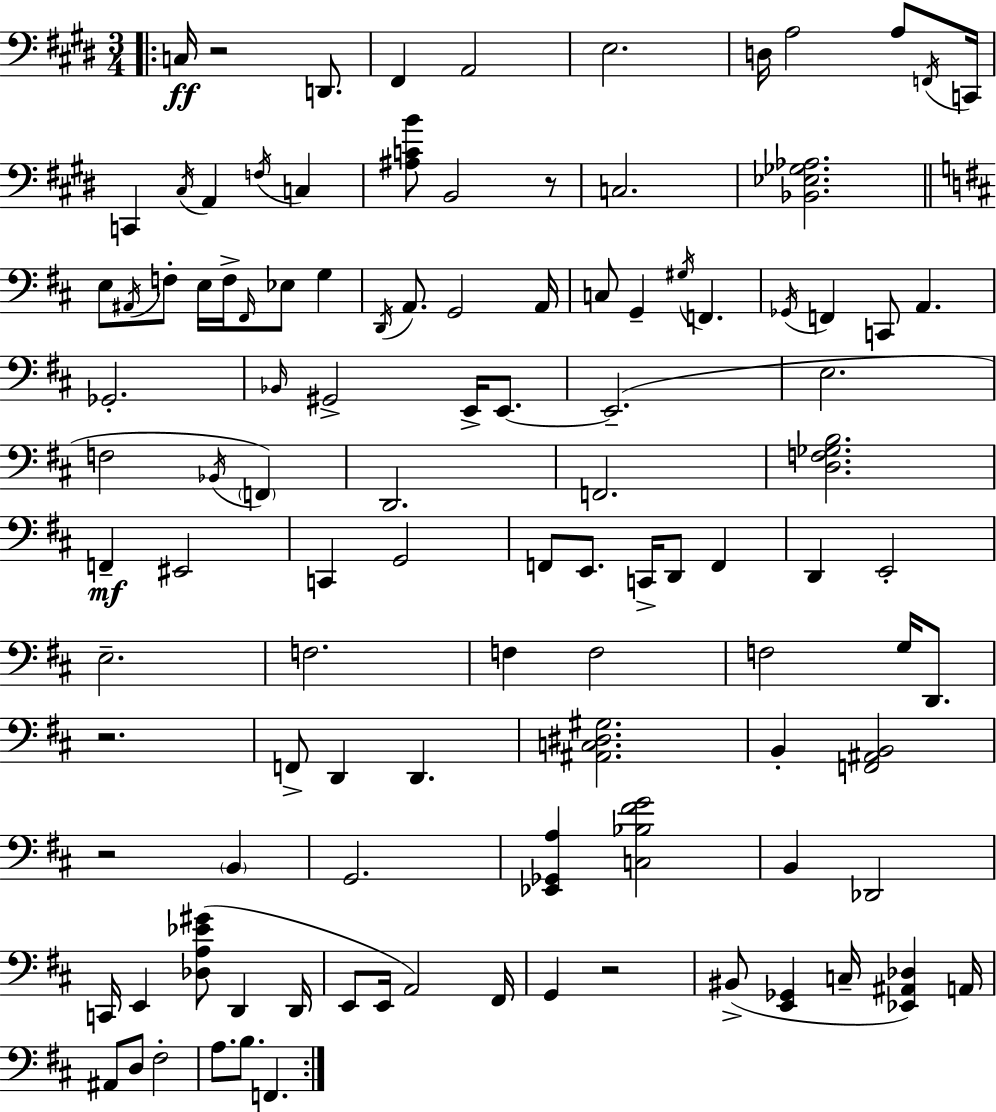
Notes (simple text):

C3/s R/h D2/e. F#2/q A2/h E3/h. D3/s A3/h A3/e {F2/s} C2/s C2/q {C#3/s} A2/q {F3/s} C3/q [A#3,C4,B4]/e B2/h R/e C3/h. [Bb2,Eb3,Gb3,Ab3]/h. E3/e {A#2/s} F3/e E3/s F3/s {F#2/s} Eb3/e G3/q {D2/s} A2/e. G2/h A2/s C3/e G2/q {G#3/s} F2/q. {Gb2/s} F2/q C2/e A2/q. Gb2/h. {Bb2/s} G#2/h E2/s E2/e. E2/h. E3/h. F3/h {Bb2/s} F2/q D2/h. F2/h. [D3,F3,Gb3,B3]/h. F2/q E#2/h C2/q G2/h F2/e E2/e. C2/s D2/e F2/q D2/q E2/h E3/h. F3/h. F3/q F3/h F3/h G3/s D2/e. R/h. F2/e D2/q D2/q. [A#2,C3,D#3,G#3]/h. B2/q [F2,A#2,B2]/h R/h B2/q G2/h. [Eb2,Gb2,A3]/q [C3,Bb3,F#4,G4]/h B2/q Db2/h C2/s E2/q [Db3,A3,Eb4,G#4]/e D2/q D2/s E2/e E2/s A2/h F#2/s G2/q R/h B#2/e [E2,Gb2]/q C3/s [Eb2,A#2,Db3]/q A2/s A#2/e D3/e F#3/h A3/e. B3/e. F2/q.